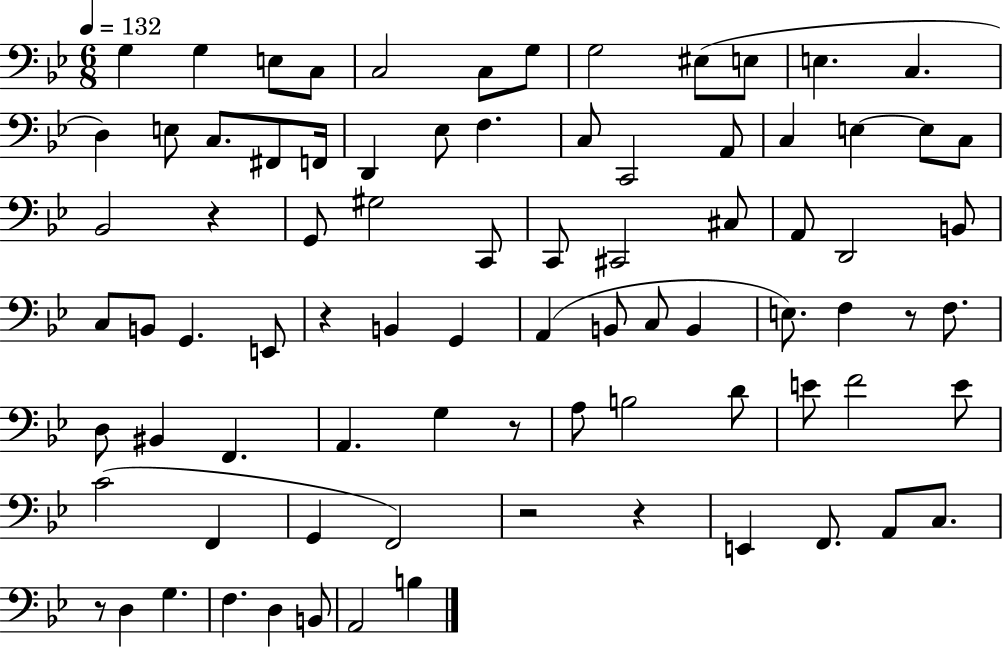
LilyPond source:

{
  \clef bass
  \numericTimeSignature
  \time 6/8
  \key bes \major
  \tempo 4 = 132
  g4 g4 e8 c8 | c2 c8 g8 | g2 eis8( e8 | e4. c4. | \break d4) e8 c8. fis,8 f,16 | d,4 ees8 f4. | c8 c,2 a,8 | c4 e4~ e8 c8 | \break bes,2 r4 | g,8 gis2 c,8 | c,8 cis,2 cis8 | a,8 d,2 b,8 | \break c8 b,8 g,4. e,8 | r4 b,4 g,4 | a,4( b,8 c8 b,4 | e8.) f4 r8 f8. | \break d8 bis,4 f,4. | a,4. g4 r8 | a8 b2 d'8 | e'8 f'2 e'8 | \break c'2( f,4 | g,4 f,2) | r2 r4 | e,4 f,8. a,8 c8. | \break r8 d4 g4. | f4. d4 b,8 | a,2 b4 | \bar "|."
}